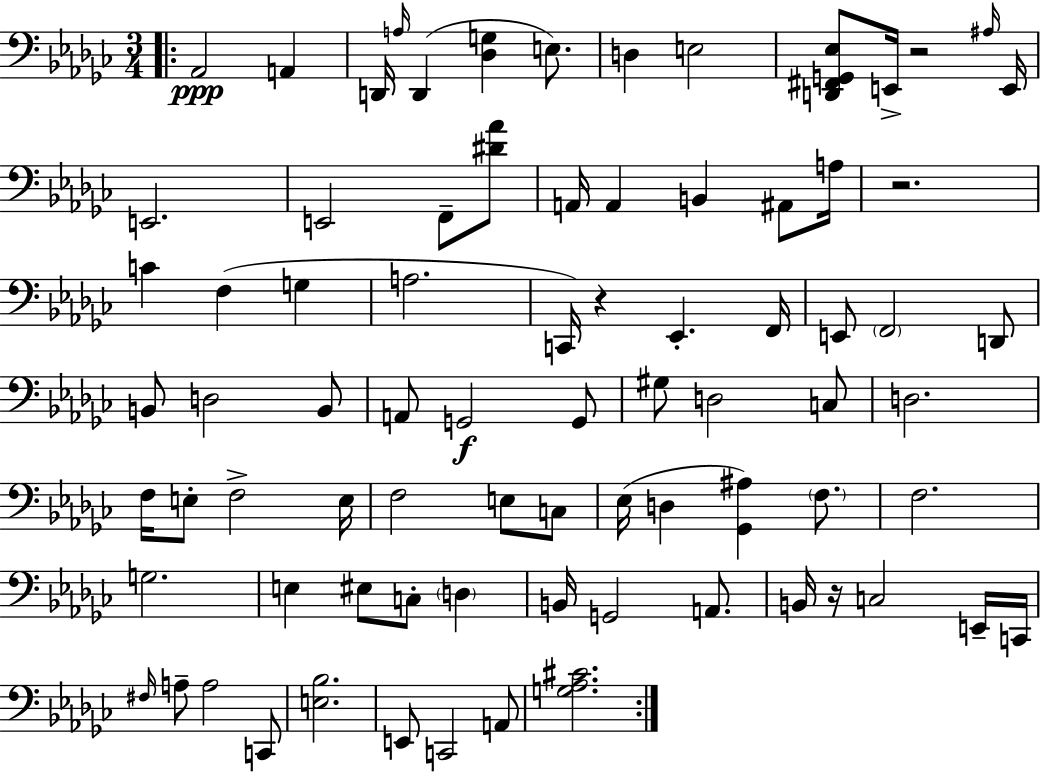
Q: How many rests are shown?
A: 4